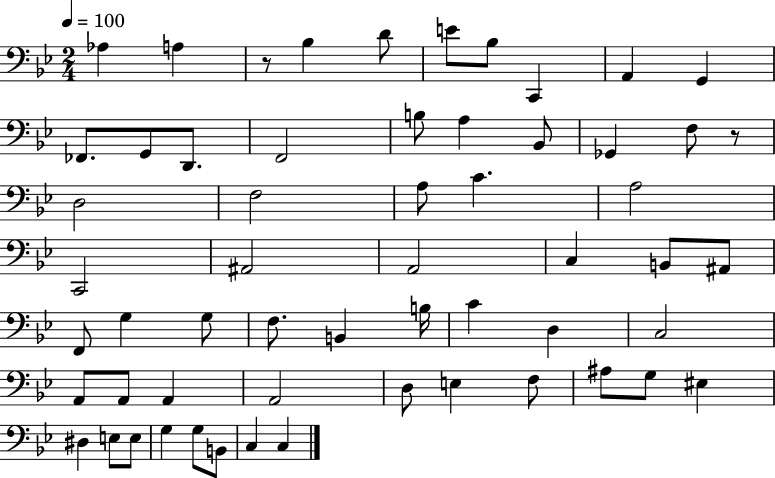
{
  \clef bass
  \numericTimeSignature
  \time 2/4
  \key bes \major
  \tempo 4 = 100
  aes4 a4 | r8 bes4 d'8 | e'8 bes8 c,4 | a,4 g,4 | \break fes,8. g,8 d,8. | f,2 | b8 a4 bes,8 | ges,4 f8 r8 | \break d2 | f2 | a8 c'4. | a2 | \break c,2 | ais,2 | a,2 | c4 b,8 ais,8 | \break f,8 g4 g8 | f8. b,4 b16 | c'4 d4 | c2 | \break a,8 a,8 a,4 | a,2 | d8 e4 f8 | ais8 g8 eis4 | \break dis4 e8 e8 | g4 g8 b,8 | c4 c4 | \bar "|."
}